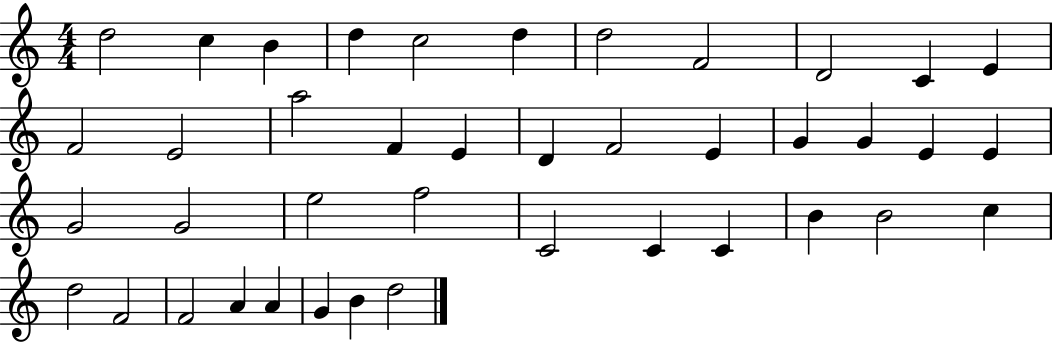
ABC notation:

X:1
T:
M:4/4
L:1/8
K:C
d4 c2 B2 | d2 c4 d2 | d4 F4 | D4 C2 E2 |
F4 E4 | a4 F2 E2 | D2 F4 E2 | G2 G2 E2 E2 |
G4 G4 | e4 f4 | C4 C2 C2 | B2 B4 c2 |
d4 F4 | F4 A2 A2 | G2 B2 d4 |]